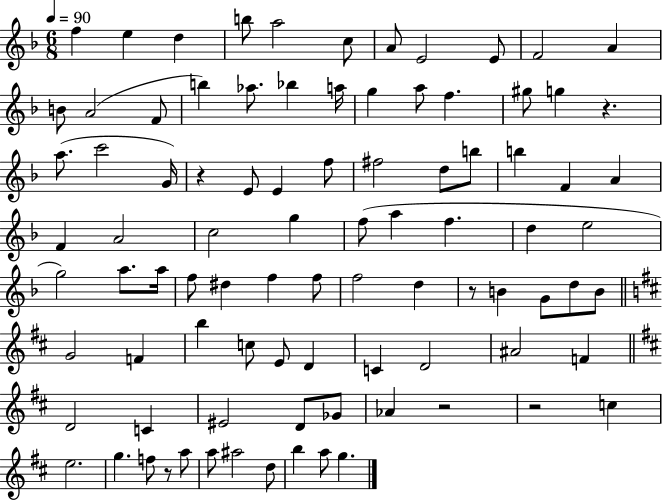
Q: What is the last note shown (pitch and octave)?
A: G5